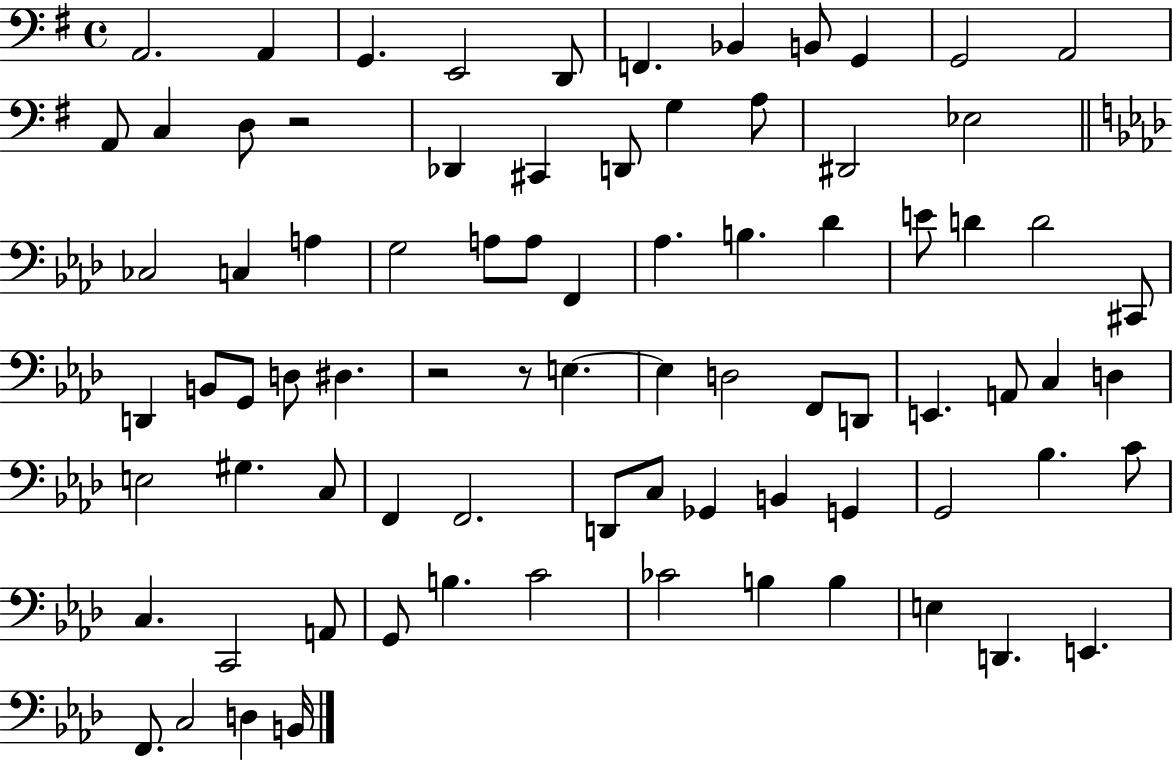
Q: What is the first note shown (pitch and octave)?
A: A2